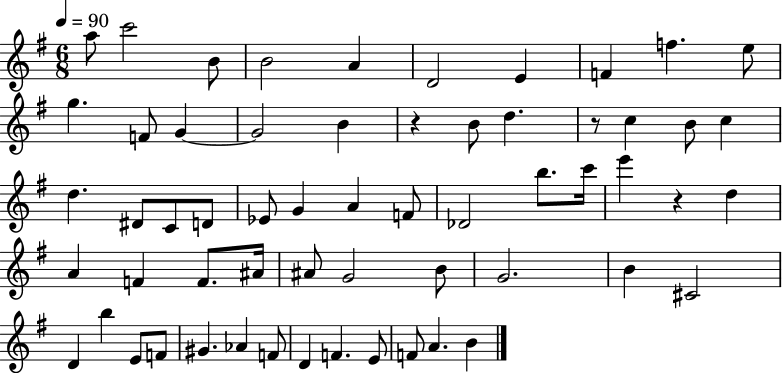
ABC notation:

X:1
T:
M:6/8
L:1/8
Q:1/4=90
K:G
a c'4 B | B4 A2 | D4 E2 | =F2 =f3 e |
g3 =F G2- | G4 B2 | z2 B d3 | z c2 B c2 |
d3 ^D C =D | _E G2 A2 =F | _D4 b3/2 c'/2 | e'2 z2 d2 |
A2 =F2 =F3/2 ^A/2 | ^A G4 B | G6 | B2 ^C4 |
D2 b2 E =F | ^G3 _A2 =F | D2 =F3 E | =F A3 B2 |]